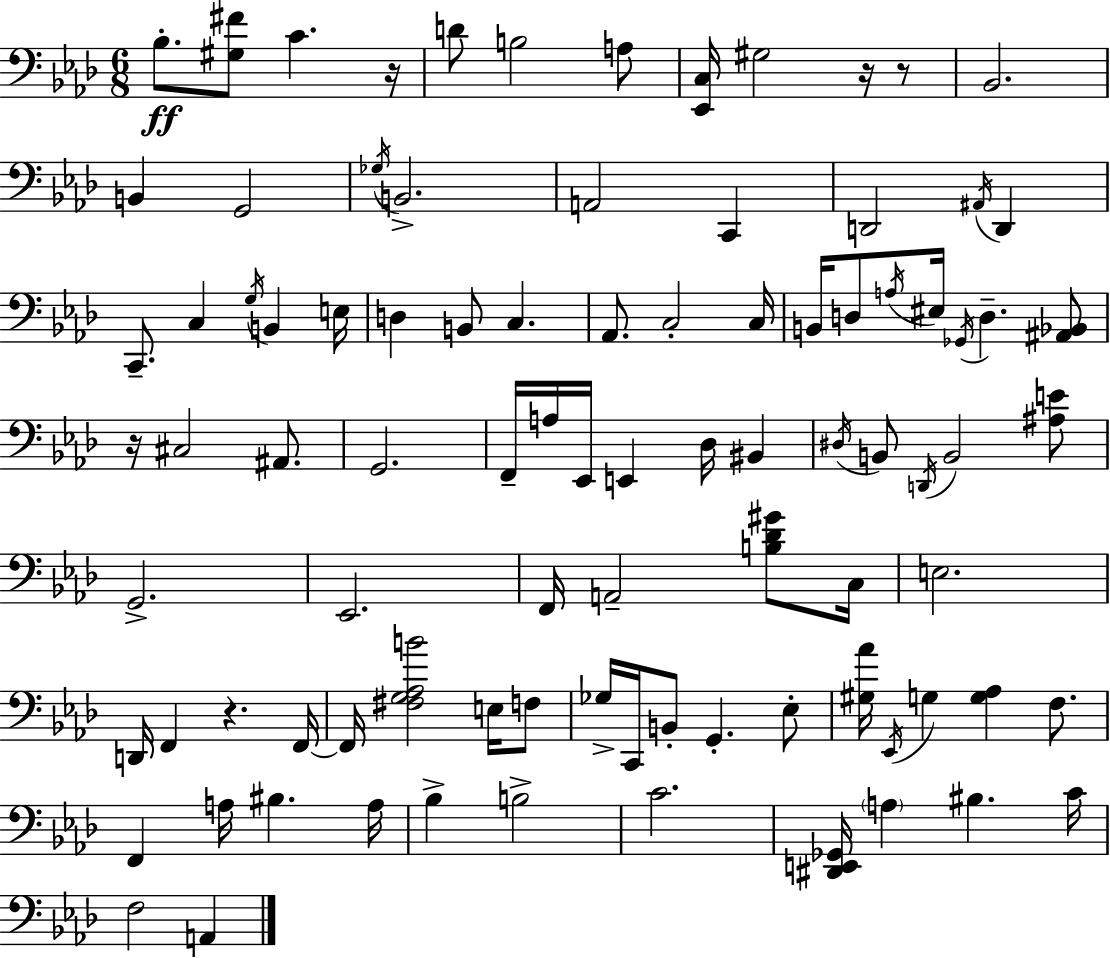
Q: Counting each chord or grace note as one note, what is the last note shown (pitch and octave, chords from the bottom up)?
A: A2